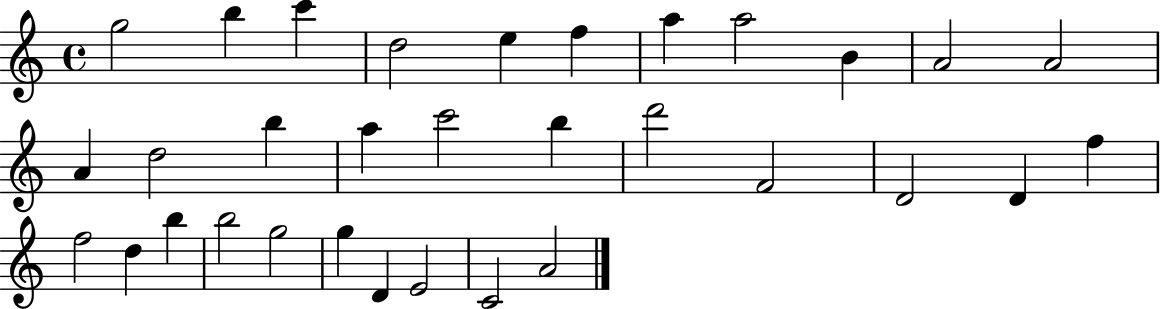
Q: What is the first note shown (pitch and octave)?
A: G5